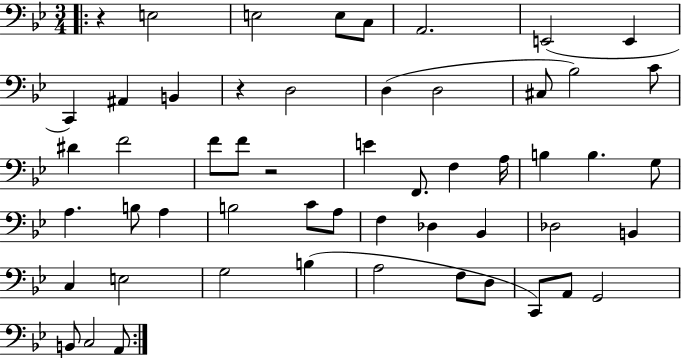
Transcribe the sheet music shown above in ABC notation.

X:1
T:
M:3/4
L:1/8
K:Bb clef=bass
|: z2 =E,4 | =E,4 =E, C, | A,,6 | (=E,,4 =E,,2 |
C,,2) ^A,,2 =B,,2 | z2 D,4 | (D,2 D,4 | ^C, B,4) =C |
^D2 F4 | F F z4 | =E2 F,,3/2 F,2 A,/2 | =B,2 =B,3 G, |
A,3 =B, A,2 | =B,4 C A, | F,2 _D,2 B,,2 | _D,4 =B,,2 |
C,2 =E,4 | G,4 (=B,2 | A,4 F, D, | C,,) A,, G,,4 |
=B,, C,4 A,, :|